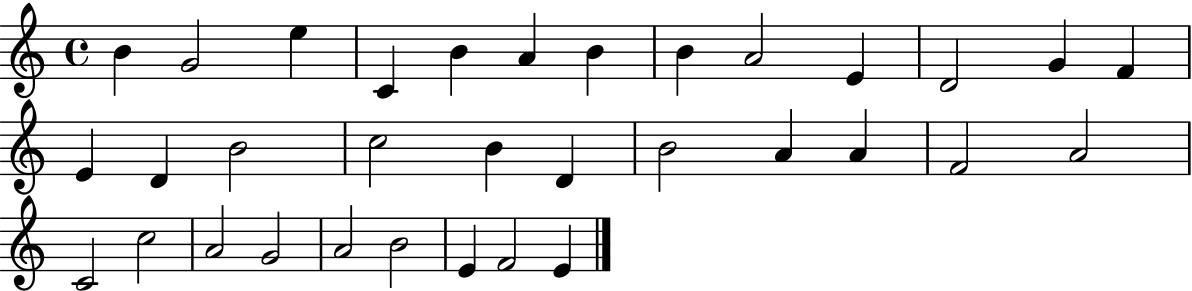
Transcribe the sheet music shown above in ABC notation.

X:1
T:
M:C
L:1/8
K:C
B2 G4 e2 | C2 B2 A2 B2 | B2 A4 E2 | D4 G2 F2 |
E2 D2 B4 | c4 B2 D2 | B4 A2 A2 | F4 A4 |
C4 c4 | A4 G4 | A4 B4 | E2 F4 E2 |]